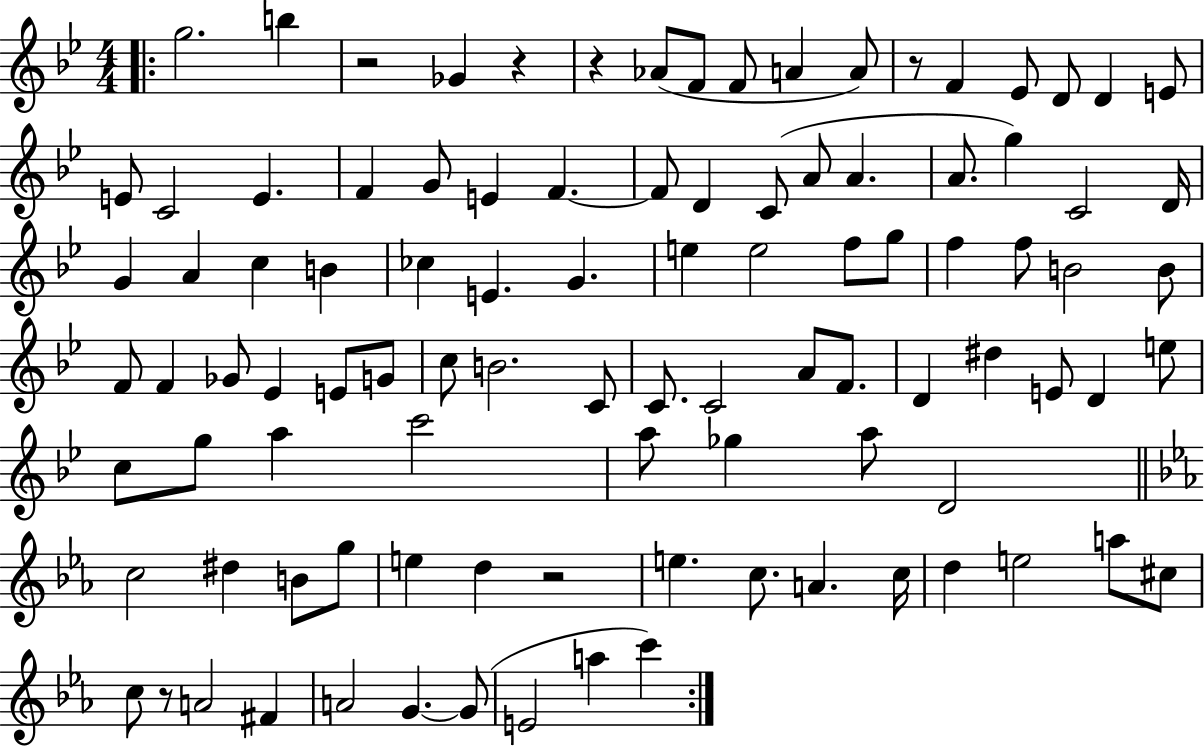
G5/h. B5/q R/h Gb4/q R/q R/q Ab4/e F4/e F4/e A4/q A4/e R/e F4/q Eb4/e D4/e D4/q E4/e E4/e C4/h E4/q. F4/q G4/e E4/q F4/q. F4/e D4/q C4/e A4/e A4/q. A4/e. G5/q C4/h D4/s G4/q A4/q C5/q B4/q Cb5/q E4/q. G4/q. E5/q E5/h F5/e G5/e F5/q F5/e B4/h B4/e F4/e F4/q Gb4/e Eb4/q E4/e G4/e C5/e B4/h. C4/e C4/e. C4/h A4/e F4/e. D4/q D#5/q E4/e D4/q E5/e C5/e G5/e A5/q C6/h A5/e Gb5/q A5/e D4/h C5/h D#5/q B4/e G5/e E5/q D5/q R/h E5/q. C5/e. A4/q. C5/s D5/q E5/h A5/e C#5/e C5/e R/e A4/h F#4/q A4/h G4/q. G4/e E4/h A5/q C6/q